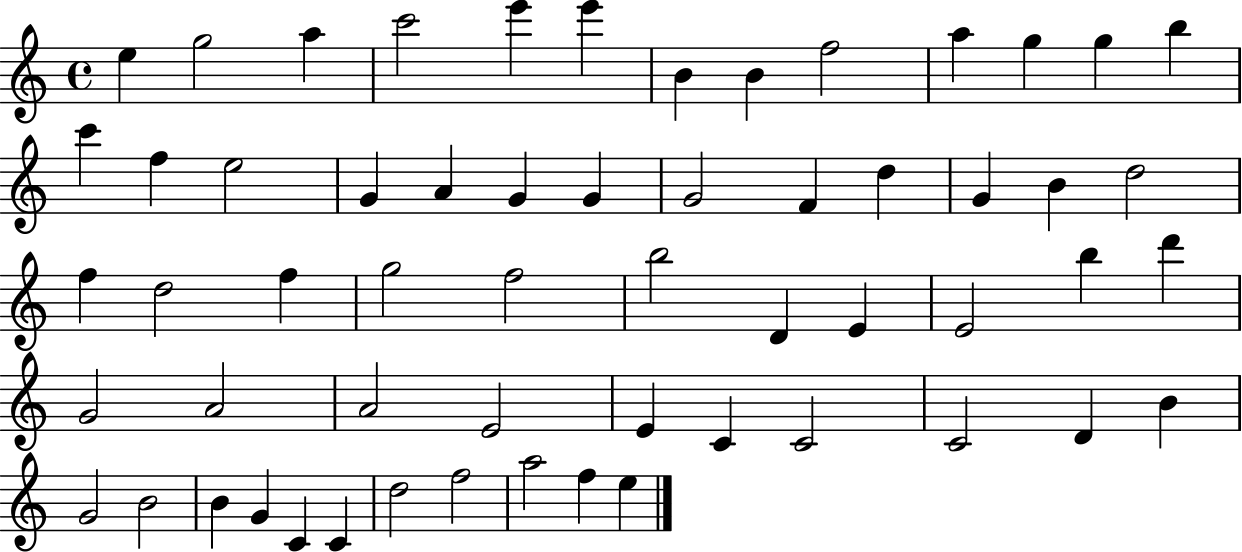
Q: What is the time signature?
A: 4/4